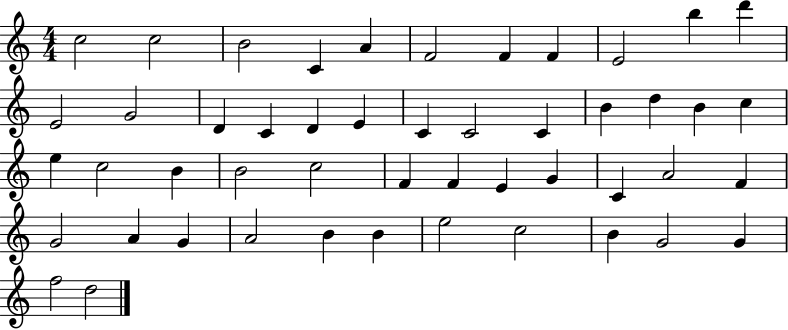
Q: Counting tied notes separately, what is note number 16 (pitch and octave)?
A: D4